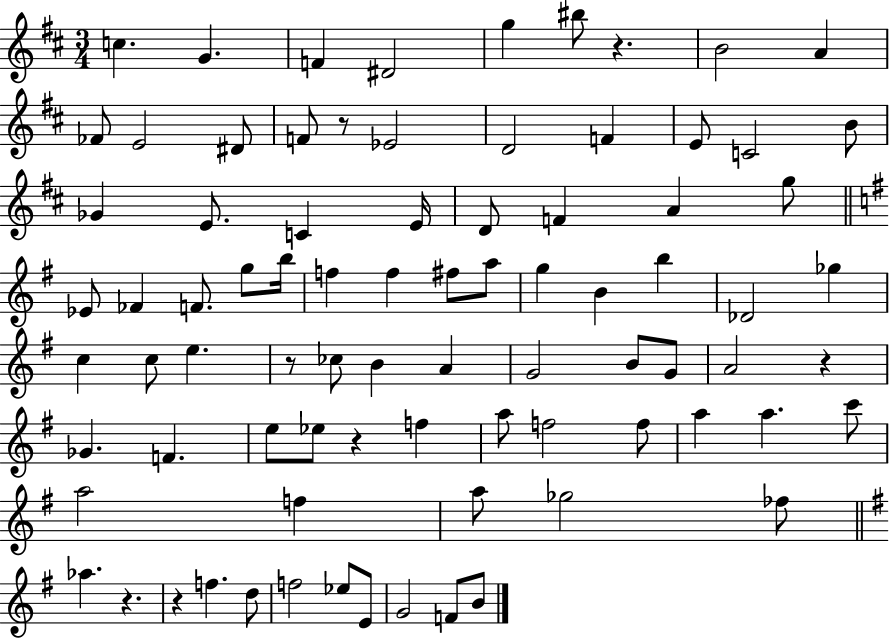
X:1
T:
M:3/4
L:1/8
K:D
=c3 G3 | =F2 ^D4 | g2 ^b z3 | B4 A2 |
_F E4 ^D | =F z _E4 | D4 =F2 | E =C4 B |
_G2 E3/2 =C2 E/2 | D =F2 A2 g ||
K:G
_E _F2 =F3/2 g b/2 | =f2 =f2 ^f a | g2 B2 b2 | _D4 _g2 |
c2 c e3 | z _c B2 A2 | G4 B G | A4 z2 |
_G3 =F3 | e _e z2 =f2 | a =f4 =f | a2 a3 c' |
a4 =f2 | a _g4 _f ||
K:G
_a3 z3 | z2 =f3 d | =f4 _e =E | G4 =F B |]